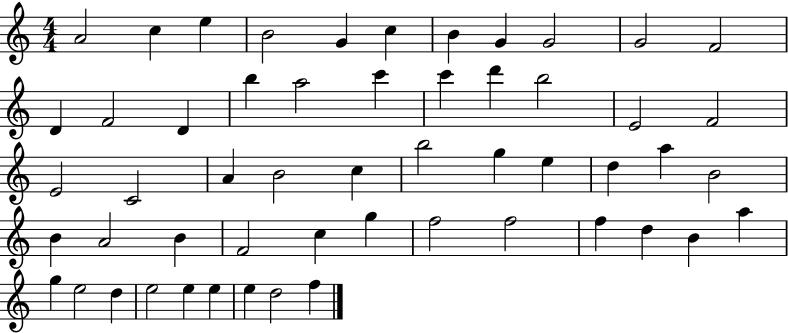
X:1
T:
M:4/4
L:1/8
K:C
A4 c2 e2 | B4 G2 c2 | B2 G2 G4 | G4 F4 |
D2 F4 D2 | b2 a4 c'2 | c'2 d'2 b4 | E4 F4 |
E4 C4 | A2 B4 c2 | b4 g2 e2 | d2 a2 B4 |
B2 A4 B2 | F4 c2 g2 | f4 f4 | f2 d2 B2 a2 |
g2 e4 d2 | e4 e2 e2 | e2 d4 f2 |]